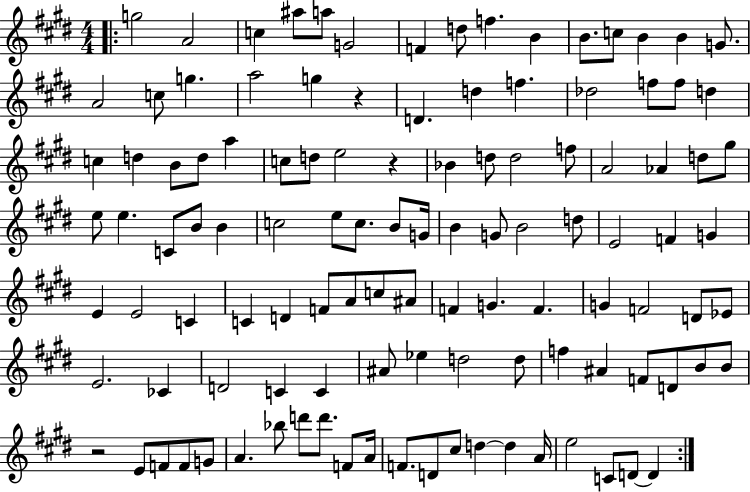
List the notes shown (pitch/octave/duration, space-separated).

G5/h A4/h C5/q A#5/e A5/e G4/h F4/q D5/e F5/q. B4/q B4/e. C5/e B4/q B4/q G4/e. A4/h C5/e G5/q. A5/h G5/q R/q D4/q. D5/q F5/q. Db5/h F5/e F5/e D5/q C5/q D5/q B4/e D5/e A5/q C5/e D5/e E5/h R/q Bb4/q D5/e D5/h F5/e A4/h Ab4/q D5/e G#5/e E5/e E5/q. C4/e B4/e B4/q C5/h E5/e C5/e. B4/e G4/s B4/q G4/e B4/h D5/e E4/h F4/q G4/q E4/q E4/h C4/q C4/q D4/q F4/e A4/e C5/e A#4/e F4/q G4/q. F4/q. G4/q F4/h D4/e Eb4/e E4/h. Cb4/q D4/h C4/q C4/q A#4/e Eb5/q D5/h D5/e F5/q A#4/q F4/e D4/e B4/e B4/e R/h E4/e F4/e F4/e G4/e A4/q. Bb5/e D6/e D6/e. F4/e A4/s F4/e. D4/e C#5/e D5/q D5/q A4/s E5/h C4/e D4/e D4/q